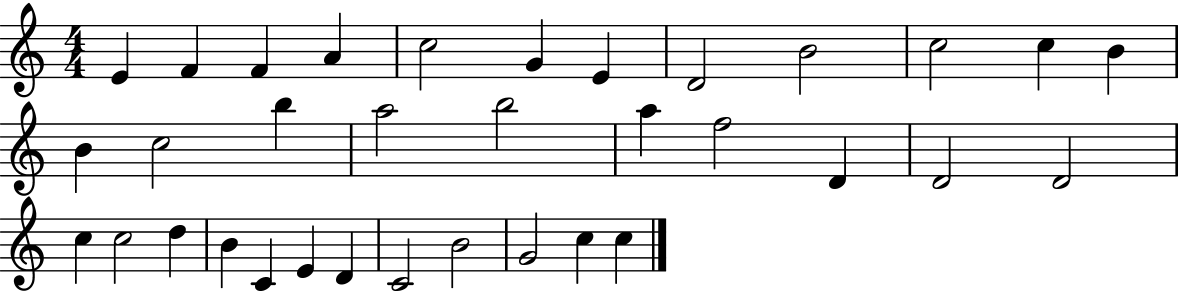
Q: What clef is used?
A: treble